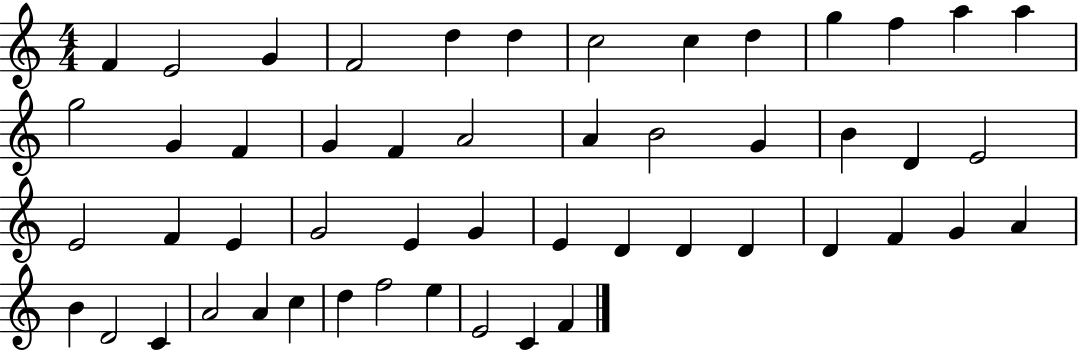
{
  \clef treble
  \numericTimeSignature
  \time 4/4
  \key c \major
  f'4 e'2 g'4 | f'2 d''4 d''4 | c''2 c''4 d''4 | g''4 f''4 a''4 a''4 | \break g''2 g'4 f'4 | g'4 f'4 a'2 | a'4 b'2 g'4 | b'4 d'4 e'2 | \break e'2 f'4 e'4 | g'2 e'4 g'4 | e'4 d'4 d'4 d'4 | d'4 f'4 g'4 a'4 | \break b'4 d'2 c'4 | a'2 a'4 c''4 | d''4 f''2 e''4 | e'2 c'4 f'4 | \break \bar "|."
}